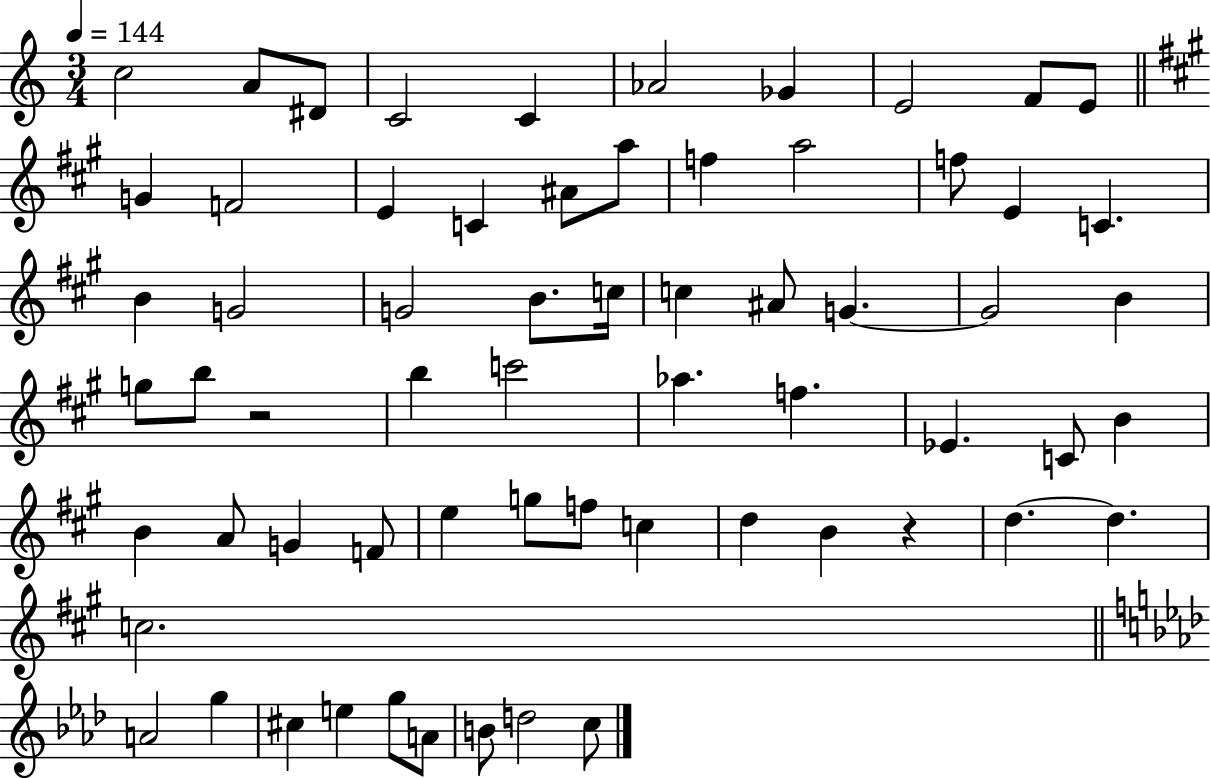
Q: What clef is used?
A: treble